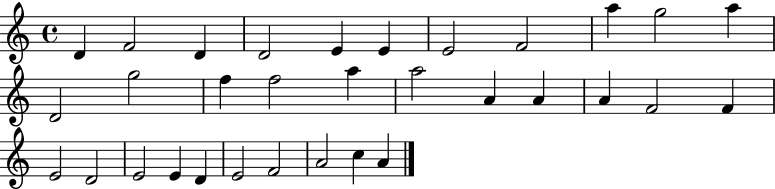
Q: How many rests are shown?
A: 0